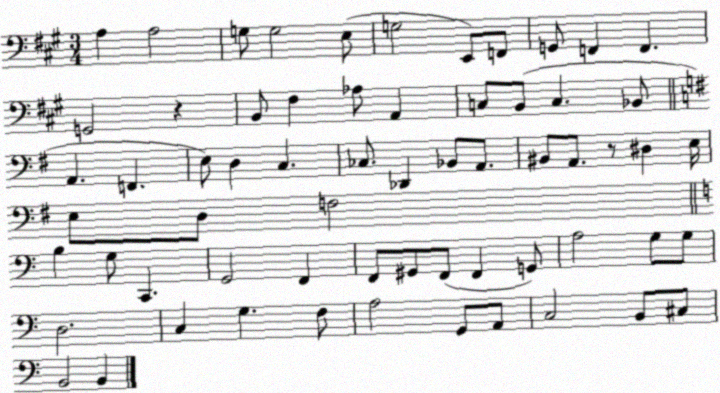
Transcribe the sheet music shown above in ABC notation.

X:1
T:
M:3/4
L:1/8
K:A clef=bass
A,2 A,4 | =G, =G,4 (E, | =G,4 E,,) =F,, | =G,, =F,,2 =F,,3 |
=G,,4 z2 | B,, F,2 _A, =A,,2 | =C, (B,, =C,3 _B,, ||
K:Em clef=bass
A,,3 =F,,3 | E,) D,2 C,3 | _C,3/2 _D,,2 _B,, A,,3/2 | ^B,, A,,3/2 z ^D,2 E,/2 |
E, D, =F,4 ||
K:C clef=bass
B,2 G, C,,3 | G,,4 F,,2 | F,, ^G,, (F,, F,,2 =G,,) | A,4 G, G, |
D,6 | C,2 G,3 F, | A,4 G,, A,, | C,4 B,, ^C, |
B,,4 B,,2 |]